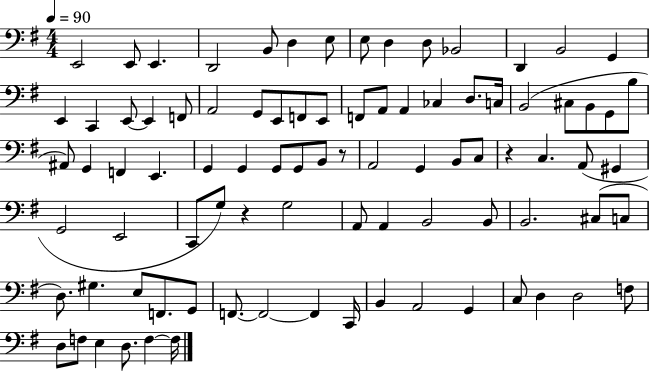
E2/h E2/e E2/q. D2/h B2/e D3/q E3/e E3/e D3/q D3/e Bb2/h D2/q B2/h G2/q E2/q C2/q E2/e E2/q F2/e A2/h G2/e E2/e F2/e E2/e F2/e A2/e A2/q Cb3/q D3/e. C3/s B2/h C#3/e B2/e G2/e B3/e A#2/e G2/q F2/q E2/q. G2/q G2/q G2/e G2/e B2/e R/e A2/h G2/q B2/e C3/e R/q C3/q. A2/e G#2/q G2/h E2/h C2/e G3/e R/q G3/h A2/e A2/q B2/h B2/e B2/h. C#3/e C3/e D3/e. G#3/q. E3/e F2/e. G2/e F2/e. F2/h F2/q C2/s B2/q A2/h G2/q C3/e D3/q D3/h F3/e D3/e F3/e E3/q D3/e. F3/q F3/s